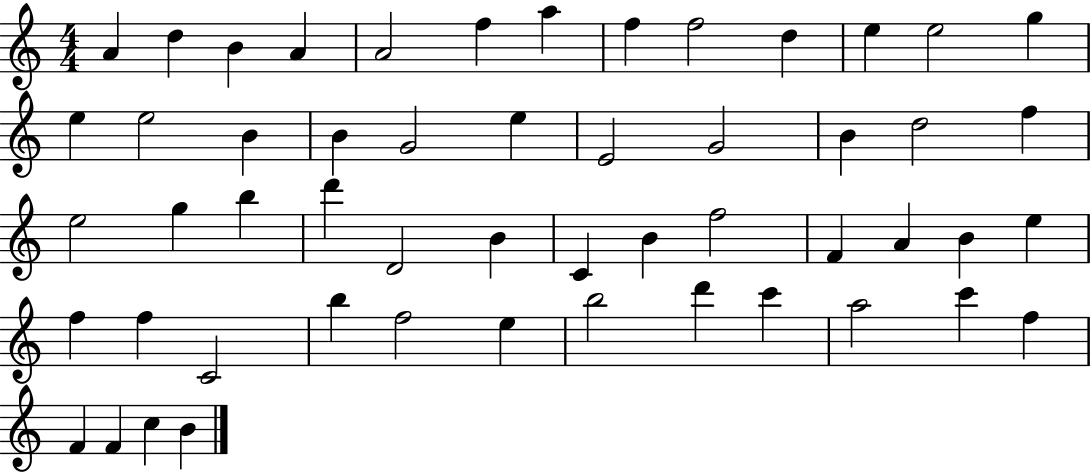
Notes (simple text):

A4/q D5/q B4/q A4/q A4/h F5/q A5/q F5/q F5/h D5/q E5/q E5/h G5/q E5/q E5/h B4/q B4/q G4/h E5/q E4/h G4/h B4/q D5/h F5/q E5/h G5/q B5/q D6/q D4/h B4/q C4/q B4/q F5/h F4/q A4/q B4/q E5/q F5/q F5/q C4/h B5/q F5/h E5/q B5/h D6/q C6/q A5/h C6/q F5/q F4/q F4/q C5/q B4/q